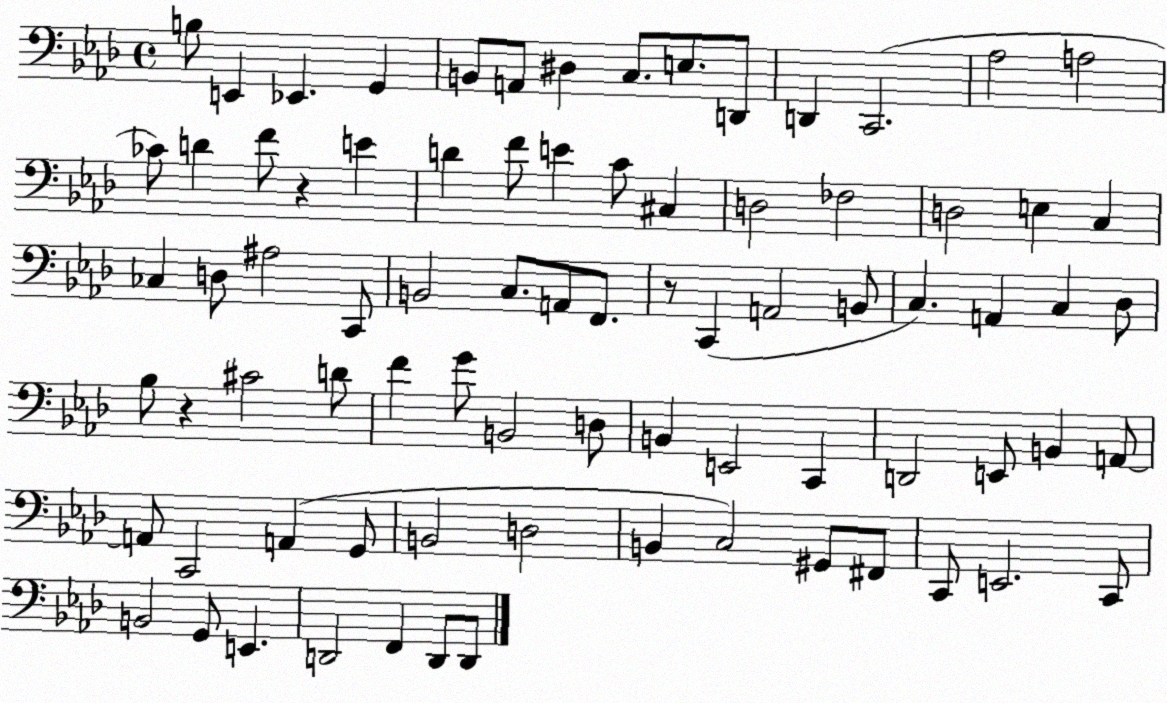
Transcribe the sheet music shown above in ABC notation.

X:1
T:
M:C
L:1/8
K:Ab clef=bass
=B, =E,,2 _E,,3 G,,2 | =B,, =A,, ^D,2 C,3/2 =E,3/2 =D,, | =D,,2 (C,,6 | A,4 =A,4 |
_C) =D2 F z2 =E2 | =D2 F =E2 C ^C,2 | =D,4 _F,4 | =D,4 =E,2 C,2 |
_C,2 =D, ^A,4 =C,, | =B,,4 C,3/2 =A,, F,,3/2 | z (C,,2 =A,,4 =B,, | C,3) =A,,2 C,2 D, |
B, z2 ^C4 =D | F2 G =B,,4 =D, | =B,,2 =E,,4 C,,2 | =D,,4 =E,, =B,,2 =A,,- |
=A,, C,,4 (=A,,2 G,, | =B,,4 =D,4 | =B,,2 C,4) ^G,, ^F,, | C,, =E,,6 C,, |
=B,,4 G,, =E,,3 | =D,,4 F,,2 =D,, =D,, |]